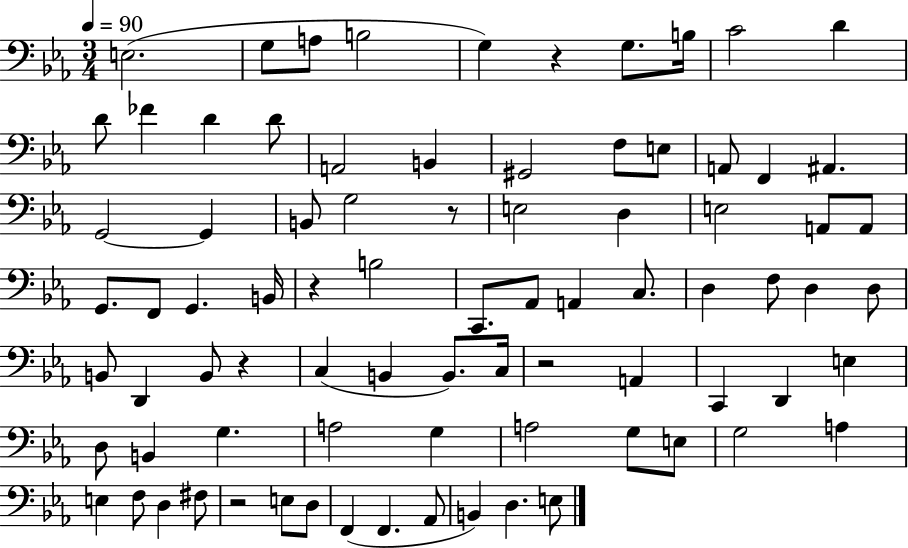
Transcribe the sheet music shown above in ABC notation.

X:1
T:
M:3/4
L:1/8
Q:1/4=90
K:Eb clef=bass
(=E,6 | G, =A, =B,4 | G,2) z2 G,3/2 =B,/2 | C4 D2 |
D _F2 D2 D | =A,,4 =B,,2 | ^G,,4 F, =E, | =A,, F,,2 ^A,,3 |
G,,4- G,,2 | =B,, G,4 z | =E,4 D,2 | =E,4 =A,, =A,, |
G,,3/2 F,, G,,3 =B,,/2 | z2 =B,4 | C,,3/2 A,, =A,,2 C,3/2 | D,2 F, D,2 D, |
=B,, D,,2 =B,, z2 | (C,2 =B,,2 =B,,3/2) C,/2 | z4 =A,,2 | C,,2 D,,2 =E,2 |
D, =B,,2 G,3 | =A,4 G,2 | =A,4 G, =E, | G,4 =A,2 |
=E,2 F, D,2 ^F, | z4 =E, D, | (F,,2 F,,3 A,, | =B,,2) D,3 =E, |]